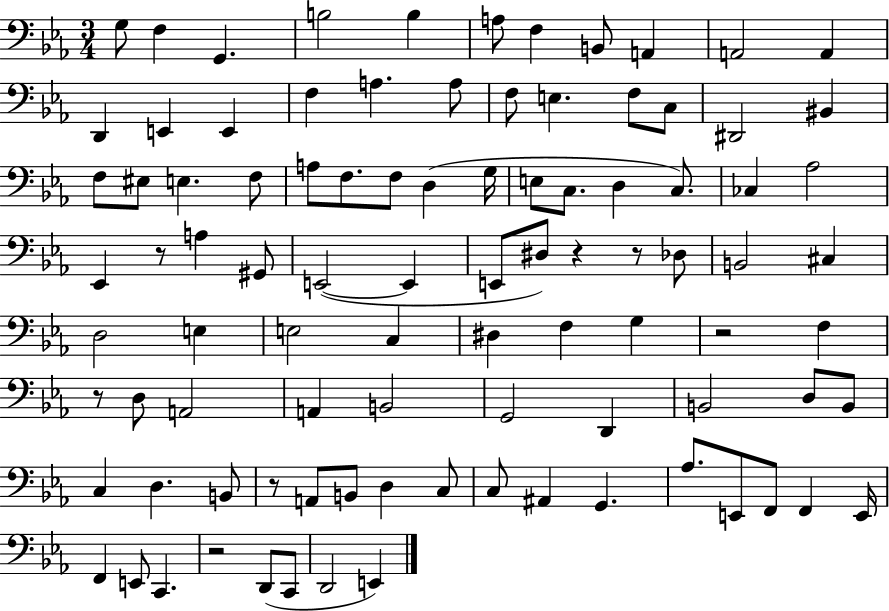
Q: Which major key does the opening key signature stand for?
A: Eb major